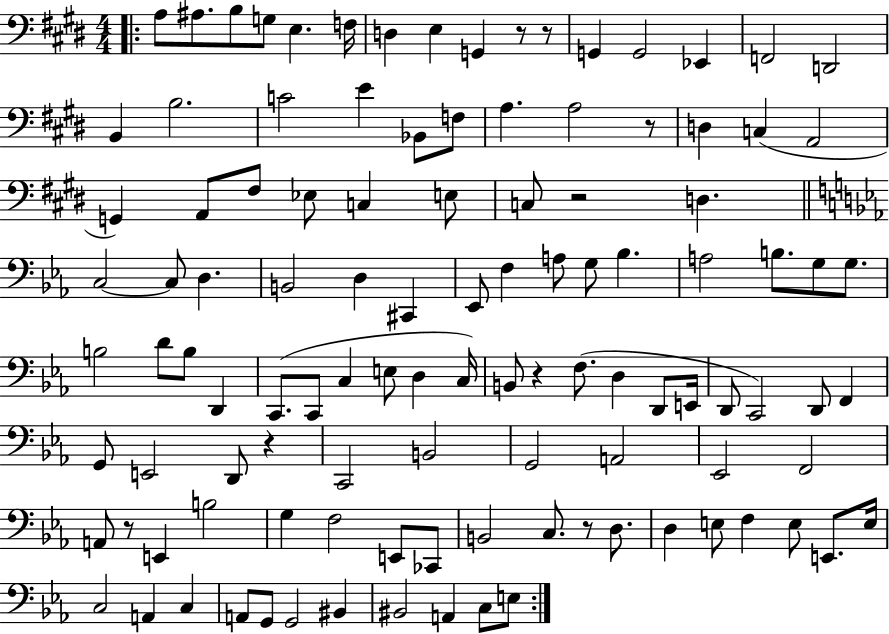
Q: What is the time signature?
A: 4/4